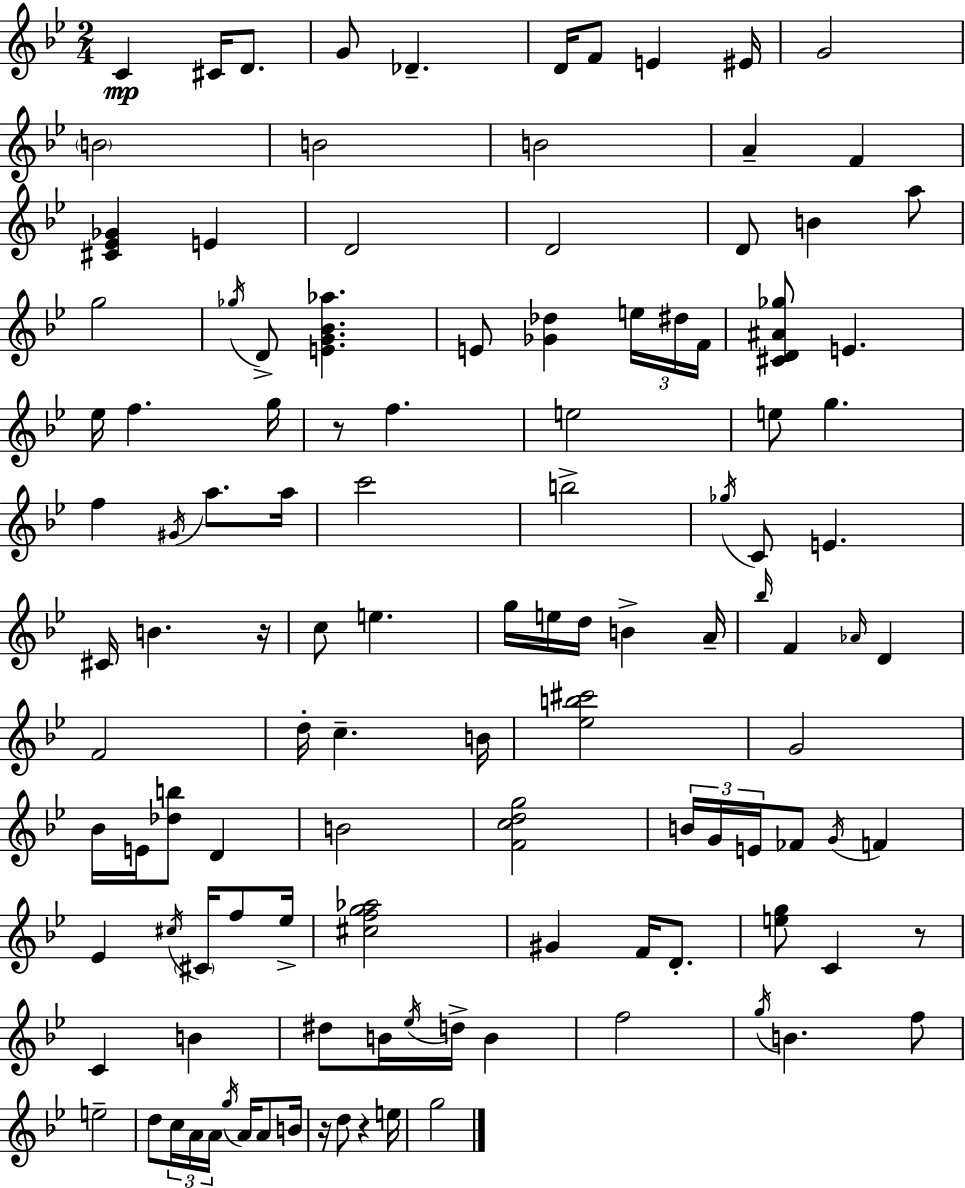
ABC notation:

X:1
T:
M:2/4
L:1/8
K:Gm
!mp!C2 ^C/2 D3/2 | G !tenuto!_D3 | D/2 F =E2 ^E/2 | G4 |
=B4 | =B4 | =B4 | !tenuto!A2 F2 |
[^CE_G]2 =E2 | D4 | D4 | D =B2 a |
g4 | {/_g/2} !accent!D [=E=GB_a]3 | =E [_G_d]2 (3=e/2 ^d/2 F/2 | [^CD^A_g] =E3 |
e/2 f3 g/2 | z f3 | =e4 | =e g3 |
f2 {/^G/2} a3/2 a/2 | c'4 | !accent!=b4 | {/_g/2} C =E3 |
^C/2 =B3 z/2 | c =e3 | g/2 =e/2 d/2 !accent!=B2 !tenuto!A/2 | {b/2} F2 {_A/2} D2 |
F4 | .d/2 !tenuto!c3 =B/2 | [e=b^c']4 | G4 |
B/2 =E/2 [_d=b] =D2 | =B4 | [Fcdg]4 | (3=B/2 G/2 =E/2 _F {/G/2} =F2 |
E2 {/^c/2} ^C/2 f !accent!e/2 | [^cfg_a]4 | ^G2 F/2 .D3/2 | [=eg] C2 z |
C2 =B2 | ^d =B/2 {/e/2} !accent!=d/2 =B2 | f4 | {/g/2} =B3 f |
!tenuto!=e4 | d (3c/2 A/2 A/2 {/g/2} A/2 A =B/2 | z/2 d z2 =e/2 | g4 |]